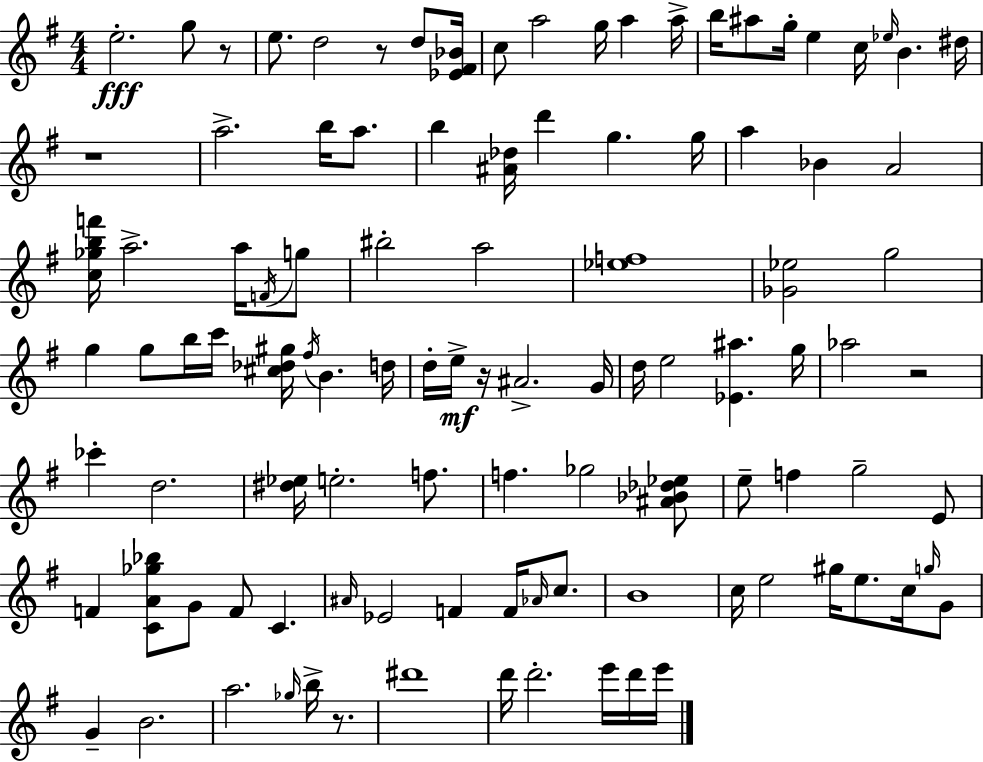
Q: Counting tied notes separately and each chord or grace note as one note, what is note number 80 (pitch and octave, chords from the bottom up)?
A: C5